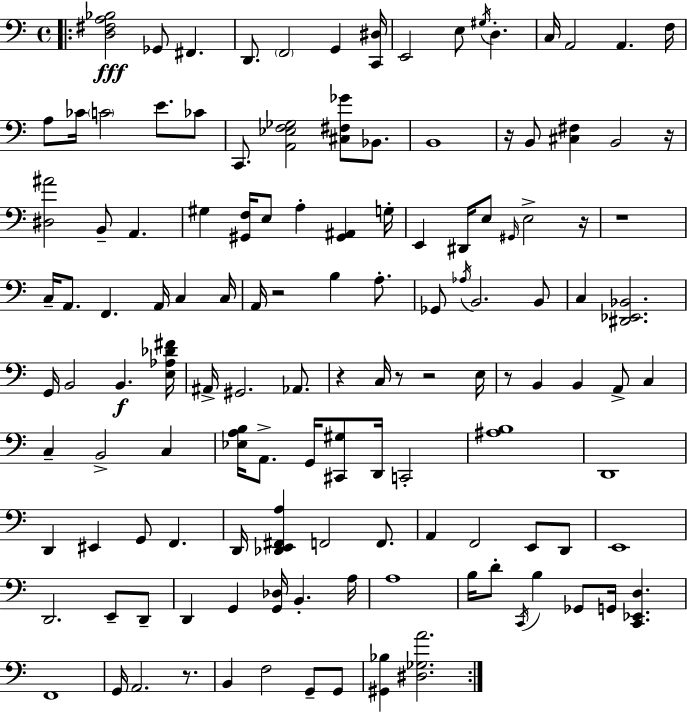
X:1
T:
M:C
L:1/8
K:Am clef=bass
|: !fff![D,^F,A,_B,]4 _G,, ^F,,3 | D,,3/2 F,,4 G,,2 [C,,^D,]/2 | E,,4 E, {/^G,/2} .D,3 | C,/2 A,,4 A,,3 F,/2 |
A, _C/2 =C4 E3/2 _C | C,,3/2 [A,,_E,F,_G,]4 [^C,^F,_G] _B,,3/2 | B,,8 | z/2 B,, [^C,^F,]2 B,,4 z/2 |
[^D,^A]4 !tenuto!B,, =A,,3 | ^G,2 [^G,,F,]/2 E, .A,2 [^G,,^A,,]2 .=G,/2 | E,,2 ^D,,/2 E, {^G,,/2} !accent!E,4 z/2 | z8 |
!tenuto!C,/2 A,,3/2 F,,3 A,,/2 C,2 C,/2 | A,,/2 z4 B,2 .A,3/2 | _G,, {/_A,/2} B,,6 B,, | C,2 [^D,,_E,,_B,,]6 |
G,,/2 B,,4 !f!B,,3 [E,_A,_D^F]/2 | !accent!^A,,/2 ^G,,6 _A,,3/2 | z2 C,/2 z z4 E,/2 | z B,,2 B,,2 !accent!A,, C,2 |
!tenuto!C,2 !accent!B,,4 C,2 | [_E,A,B,]/2 !accent!A,,3/2 G,,/2 [^C,,^G,] D,,/2 .=C,,4 | [^A,B,]8 | D,,8 |
D,,2 ^E,,2 G,, F,,3 | D,,/2 [_D,,E,,^F,,A,]2 =F,,4 =F,,3/2 | A,,2 F,,4 E,, D,, | E,,8 |
D,,6 !tenuto!E,, !tenuto!D,, | D,,2 G,,2 [G,,_D,]/2 .B,,3 A,/2 | A,8 | B,/2 .D {/C,,/2} B,2 _G,, =G,,/2 [C,,_E,,D,]3 |
F,,8 | G,,/2 A,,6 z3/2 | B,,2 F,4 !tenuto!G,, G,, | [^G,,_B,]2 [^D,_G,A]6 :|